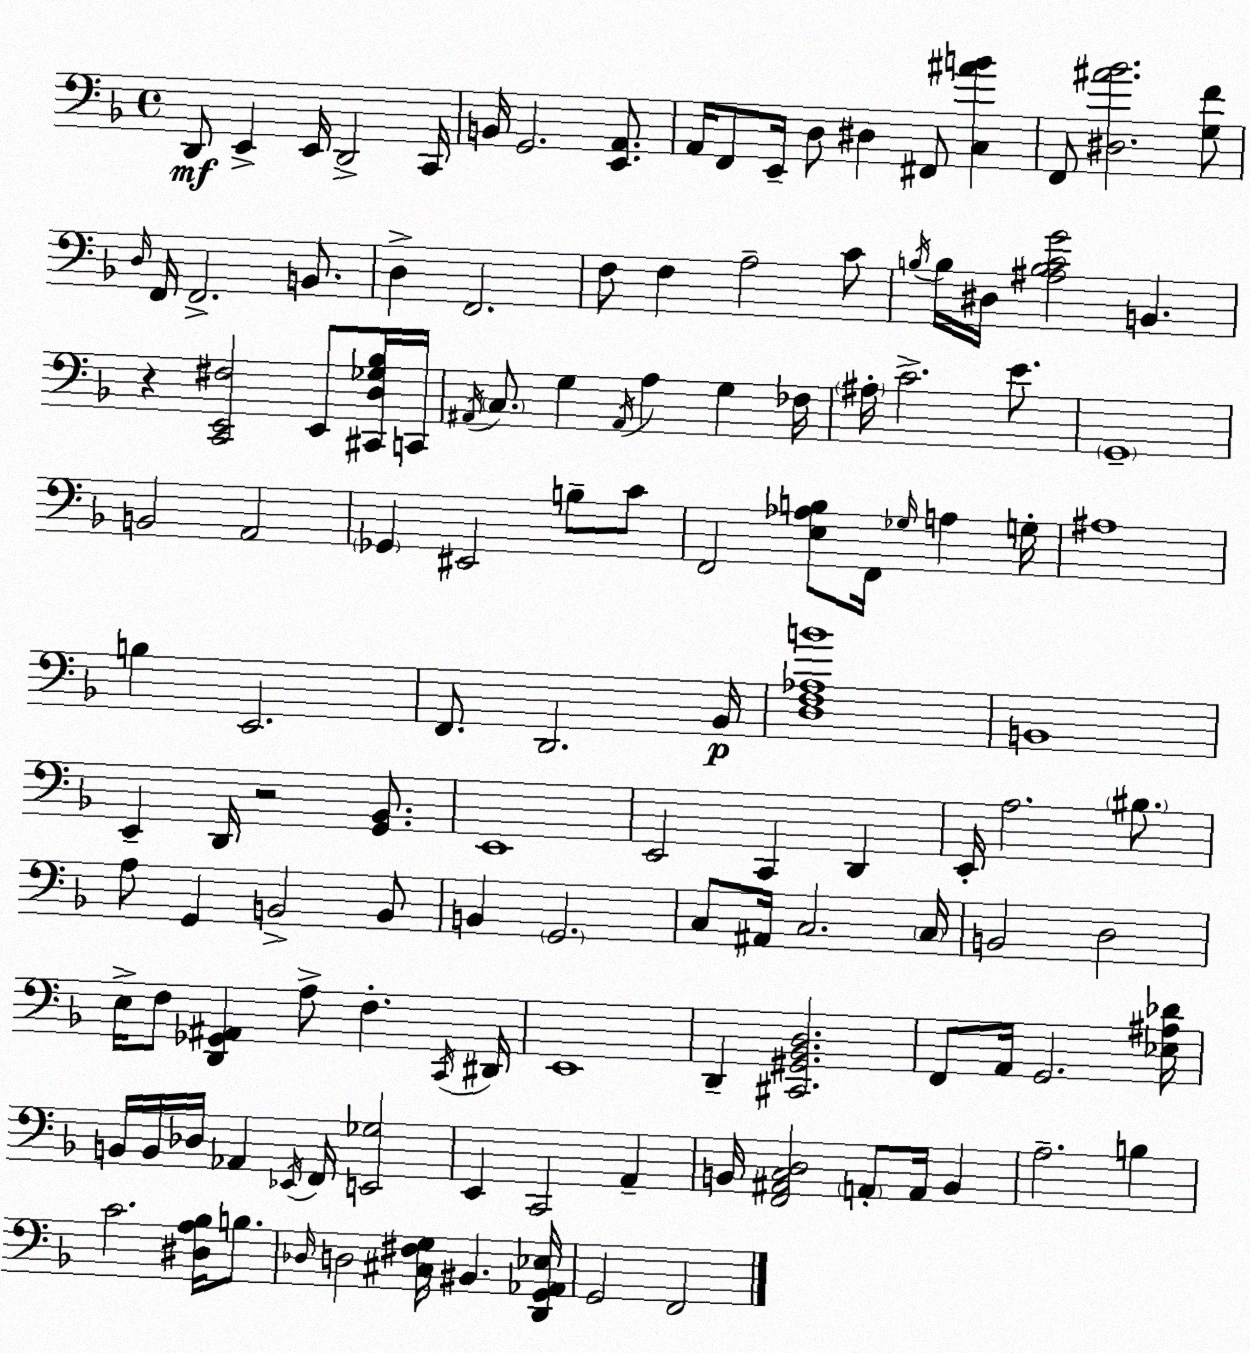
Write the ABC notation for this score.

X:1
T:
M:C
L:1/8
K:F clef=bass
!mf!D,, !accent!E,,2 E,,/2 !accent!D,,4 C,,/2 | =B,,/2 G,,6 [E,,A,,]3/2 | A,,/2 F,, !tenuto!E,,/2 D, ^D,2 ^F,, [C,^A=B]2 | F,, [^D,^AB]6 [G,F] |
{D,/2} F,,/2 !accent!F,,6 =B,,3/2 | !accent!D,2 F,,6 | F, F,2 !tenuto!A,4 C | {/=B,/2} =B,/2 ^D,/2 [^A,=B,CG]4 =B,,3 |
z2 [C,,E,,^F,]4 E,, [^C,,D,_G,B,]/2 =C,,/2 | {/^A,,/2} C,3/2 G,2 {/^A,,/2} =A,2 G,2 _F,/2 | .^A,/2 !accent!C6 E3/2 | !tenuto!G,,8 |
=B,,4 A,,4 | _G,,2 ^E,,4 !tenuto!=B, C | F,,4 [E,_A,=B,] F,,/2 {_G,/2} =A,2 .=G,/2 | ^A,8 |
=B,2 E,,6 | F,,3/2 D,,6 !p!B,,/2 | [D,F,_A,=B]8 | =B,,8 |
!tenuto!E,,2 D,,/2 z4 [G,,B,,]3/2 | E,,8 | E,,4 C,,2 D,,2 | .E,,/2 A,6 ^B,3/2 |
A, G,,2 !accent!=B,,4 =B,, | =B,,2 G,,6 | C, ^A,,/2 C,6 C,/2 | =B,,4 D,4 |
!accent!E,/2 F, [D,,_G,,^A,,]2 !accent!=A, .F,3 {/C,,/2} ^D,,/2 | E,,8 | !tenuto!D,,2 [^C,,^G,,B,,D,]6 | F,, A,,/2 G,,6 [_E,^A,_D]/2 |
=B,,/2 =B,,/2 _D,/2 _A,,2 {/_E,,/2} F,,/2 [=E,,_G,]4 | E,,2 C,,4 !tenuto!A,,2 | =B,,/2 [F,,^A,,C,D,]4 .=A,, =A,,/2 =B,,2 | !tenuto!A,6 =B,2 |
C6 [^D,A,B,]/2 =B,3/2 | {_D,/2} =D,4 [^C,^F,G,]/2 ^B,,3 [=D,,G,,_A,,_E,]/2 | G,,4 F,,4 |]